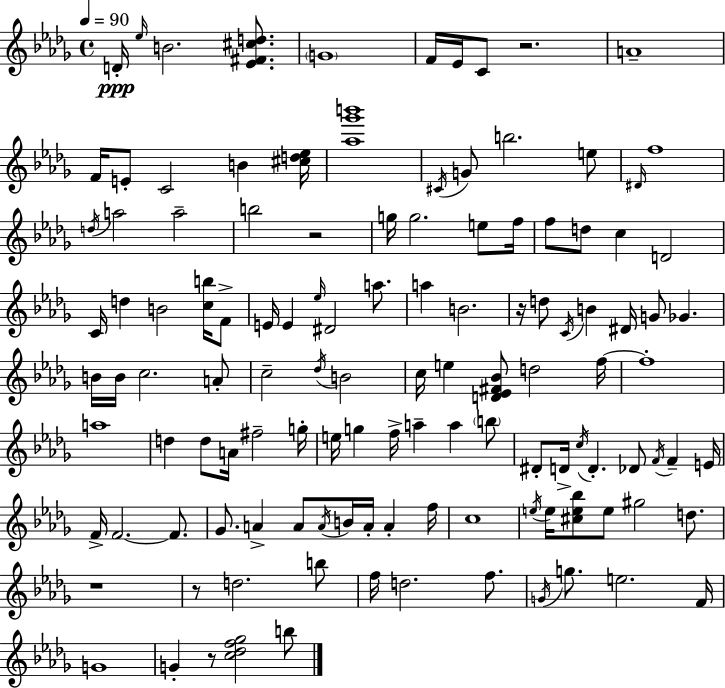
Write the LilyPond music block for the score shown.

{
  \clef treble
  \time 4/4
  \defaultTimeSignature
  \key bes \minor
  \tempo 4 = 90
  d'16-.\ppp \grace { ees''16 } b'2. <ees' fis' cis'' d''>8. | \parenthesize g'1 | f'16 ees'16 c'8 r2. | a'1-- | \break f'16 e'8-. c'2 b'4 <cis'' d'' ees''>16 | <aes'' ges''' b'''>1 | \acciaccatura { cis'16 } g'8 b''2. e''8 | \grace { dis'16 } f''1 | \break \acciaccatura { d''16 } a''2 a''2-- | b''2 r2 | g''16 g''2. e''8 f''16 | f''8 d''8 c''4 d'2 | \break c'16 d''4 b'2 <c'' b''>16 f'8-> | e'16 e'4 \grace { ees''16 } dis'2 a''8. | a''4 b'2. | r16 d''8 \acciaccatura { c'16 } b'4 dis'16 g'8 ges'4. | \break b'16 b'16 c''2. a'8-. | c''2-- \acciaccatura { des''16 } b'2 | c''16 e''4 <d' ees' fis' bes'>8 d''2 f''16~ | f''1-. | \break a''1 | d''4 d''8 a'16 fis''2-- g''16-. | e''16 g''4 f''16-> a''4-- a''4 \parenthesize b''8 | dis'8-. d'16-> \acciaccatura { c''16 } d'4.-. des'8 \acciaccatura { f'16 } f'4-- e'16 | \break f'16-> f'2.~ f'8. | ges'8. a'4-> a'8 \acciaccatura { a'16 } b'16 a'16-. a'4-. f''16 | c''1 | \acciaccatura { e''16 } e''16 <cis'' e'' bes''>8 e''8 gis''2 d''8. | \break r1 | r8 d''2. b''8 | f''16 d''2. f''8. | \acciaccatura { g'16 } g''8. e''2. f'16 | \break g'1 | g'4-. r8 <c'' des'' f'' ges''>2 b''8 | \bar "|."
}